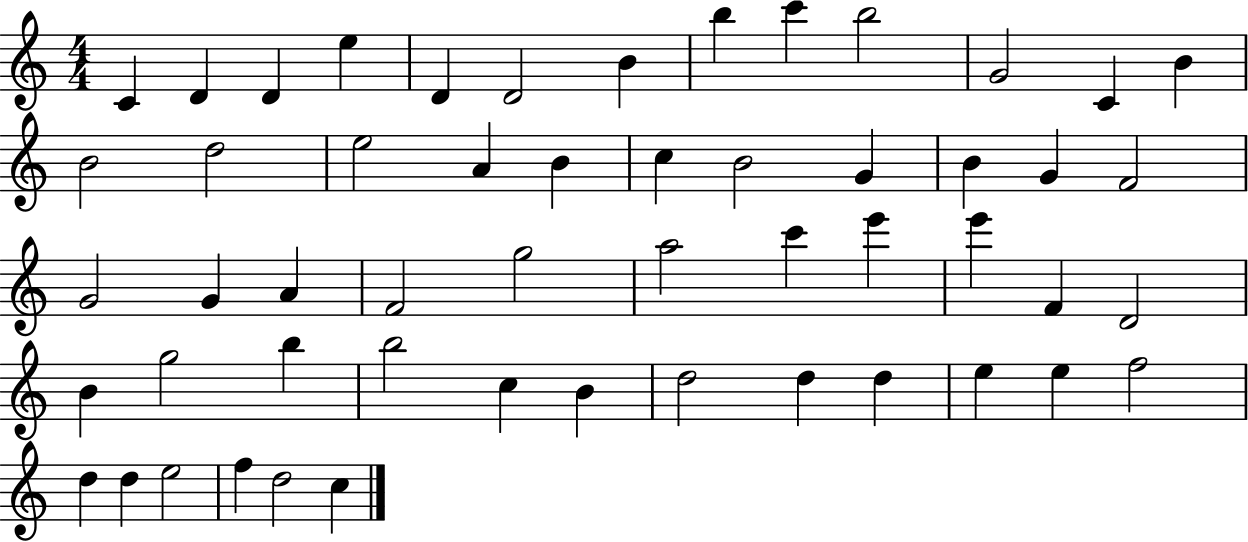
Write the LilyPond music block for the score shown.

{
  \clef treble
  \numericTimeSignature
  \time 4/4
  \key c \major
  c'4 d'4 d'4 e''4 | d'4 d'2 b'4 | b''4 c'''4 b''2 | g'2 c'4 b'4 | \break b'2 d''2 | e''2 a'4 b'4 | c''4 b'2 g'4 | b'4 g'4 f'2 | \break g'2 g'4 a'4 | f'2 g''2 | a''2 c'''4 e'''4 | e'''4 f'4 d'2 | \break b'4 g''2 b''4 | b''2 c''4 b'4 | d''2 d''4 d''4 | e''4 e''4 f''2 | \break d''4 d''4 e''2 | f''4 d''2 c''4 | \bar "|."
}